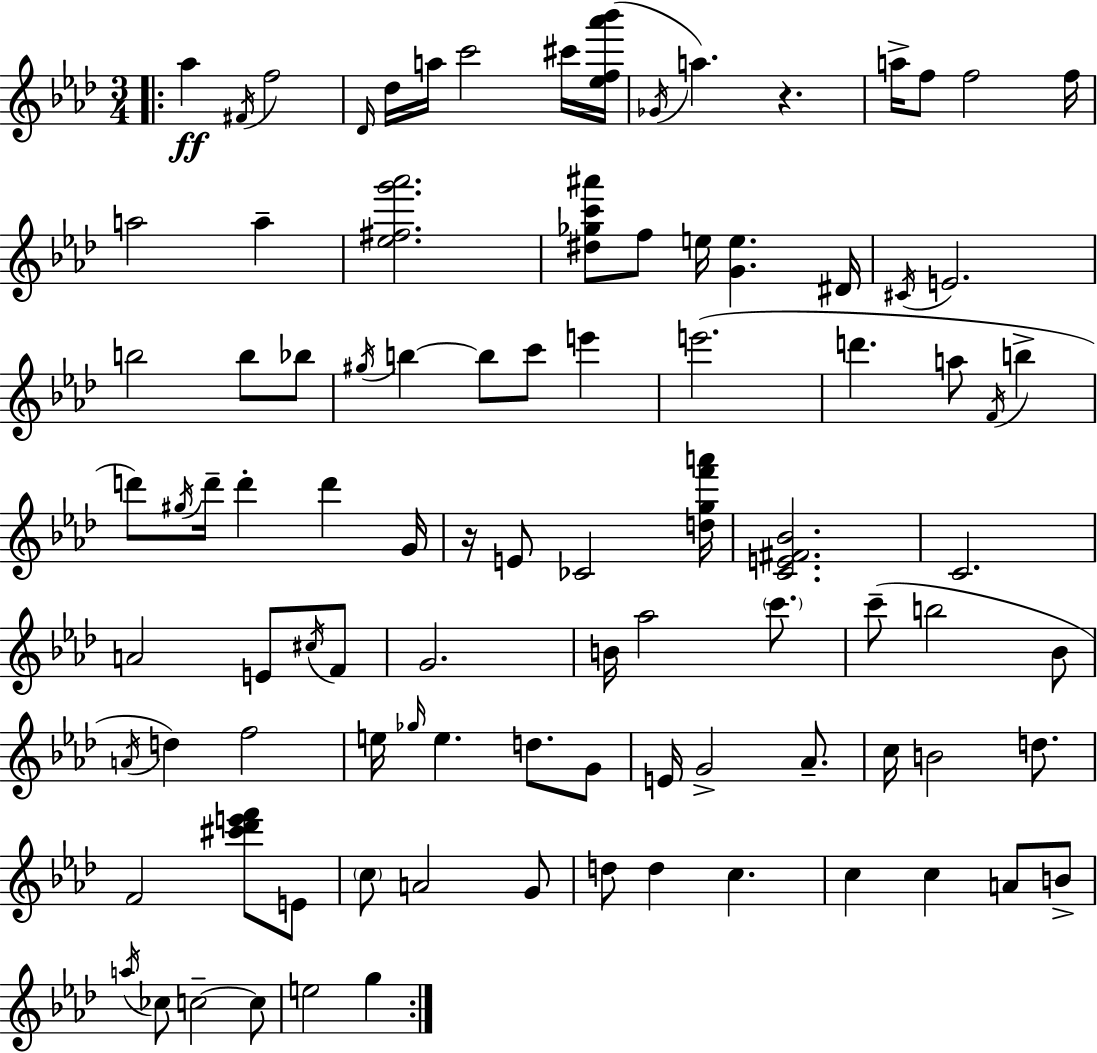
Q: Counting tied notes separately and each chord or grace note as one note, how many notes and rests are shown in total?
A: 95